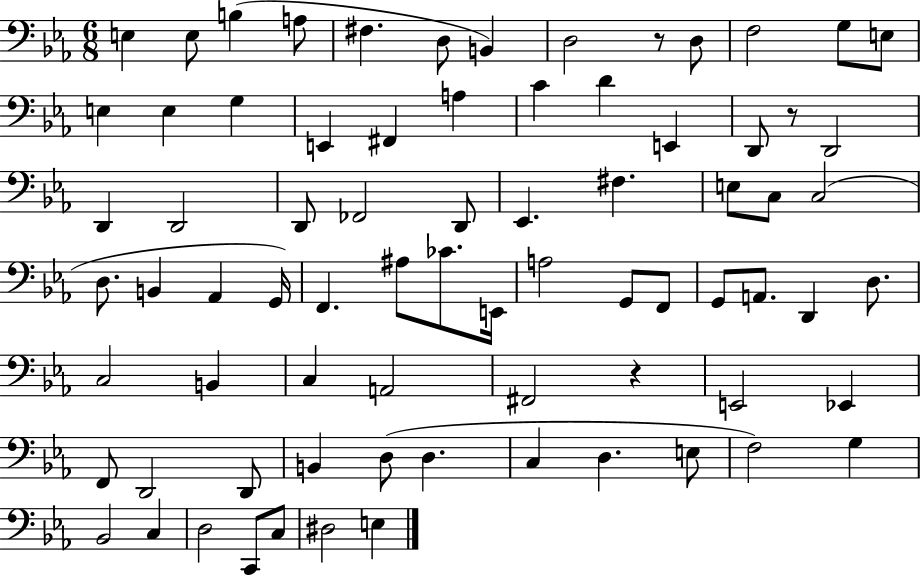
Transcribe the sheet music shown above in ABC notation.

X:1
T:
M:6/8
L:1/8
K:Eb clef=bass
=E,2 =E, (=B,2 =A, | ^F,3 D, =B,,2) | D,4 z D, | F,4 G, =E, |
=E,2 =E,2 G,2 | =E,,2 ^F,,2 =A,2 | C2 D2 =E,,2 | D,, z D,,4 |
D,,2 D,,4 | D,, _F,,4 D,, | E,,3 ^F,3 | =E, C, (C,4 |
D,3/2 =B,,2 A,,2 G,,/2) | F,,3 ^A, _C3/2 =E,,/2 | =A,4 G,, F,, | G,, =A,,3/2 D,,2 D,3/2 |
C,4 =B,,2 | C,2 =A,,4 | ^F,,4 z2 | =E,,4 _E,,2 |
F,, D,,4 D,, | =B,,2 (D, D,3 | C,2 D,3 =E, | F,4) G,2 |
B,,4 C,2 | D,4 C,, C, | ^D,4 =E,2 |]